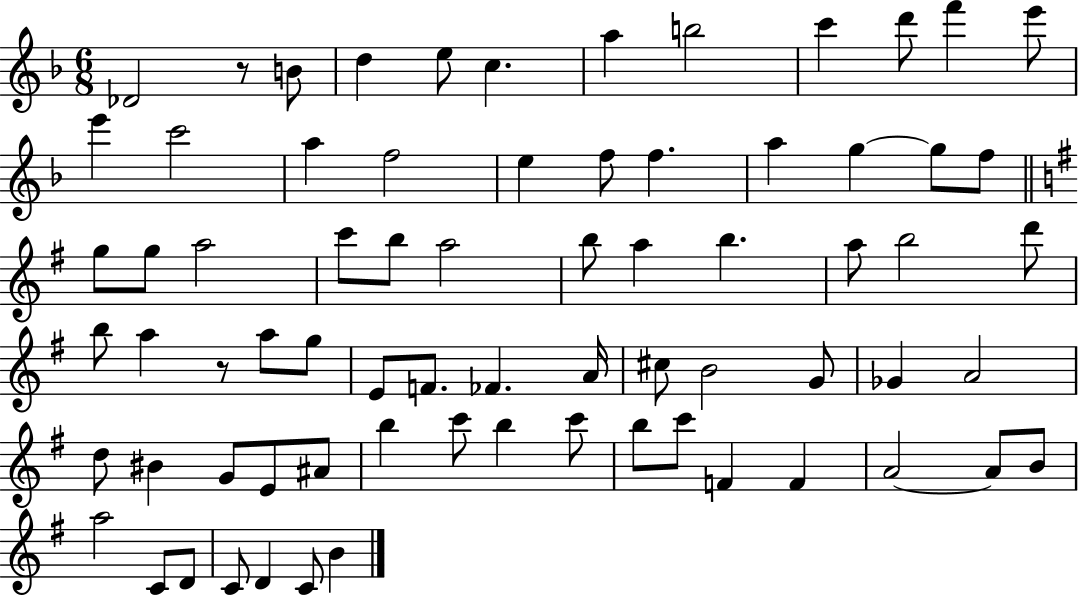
{
  \clef treble
  \numericTimeSignature
  \time 6/8
  \key f \major
  des'2 r8 b'8 | d''4 e''8 c''4. | a''4 b''2 | c'''4 d'''8 f'''4 e'''8 | \break e'''4 c'''2 | a''4 f''2 | e''4 f''8 f''4. | a''4 g''4~ g''8 f''8 | \break \bar "||" \break \key g \major g''8 g''8 a''2 | c'''8 b''8 a''2 | b''8 a''4 b''4. | a''8 b''2 d'''8 | \break b''8 a''4 r8 a''8 g''8 | e'8 f'8. fes'4. a'16 | cis''8 b'2 g'8 | ges'4 a'2 | \break d''8 bis'4 g'8 e'8 ais'8 | b''4 c'''8 b''4 c'''8 | b''8 c'''8 f'4 f'4 | a'2~ a'8 b'8 | \break a''2 c'8 d'8 | c'8 d'4 c'8 b'4 | \bar "|."
}